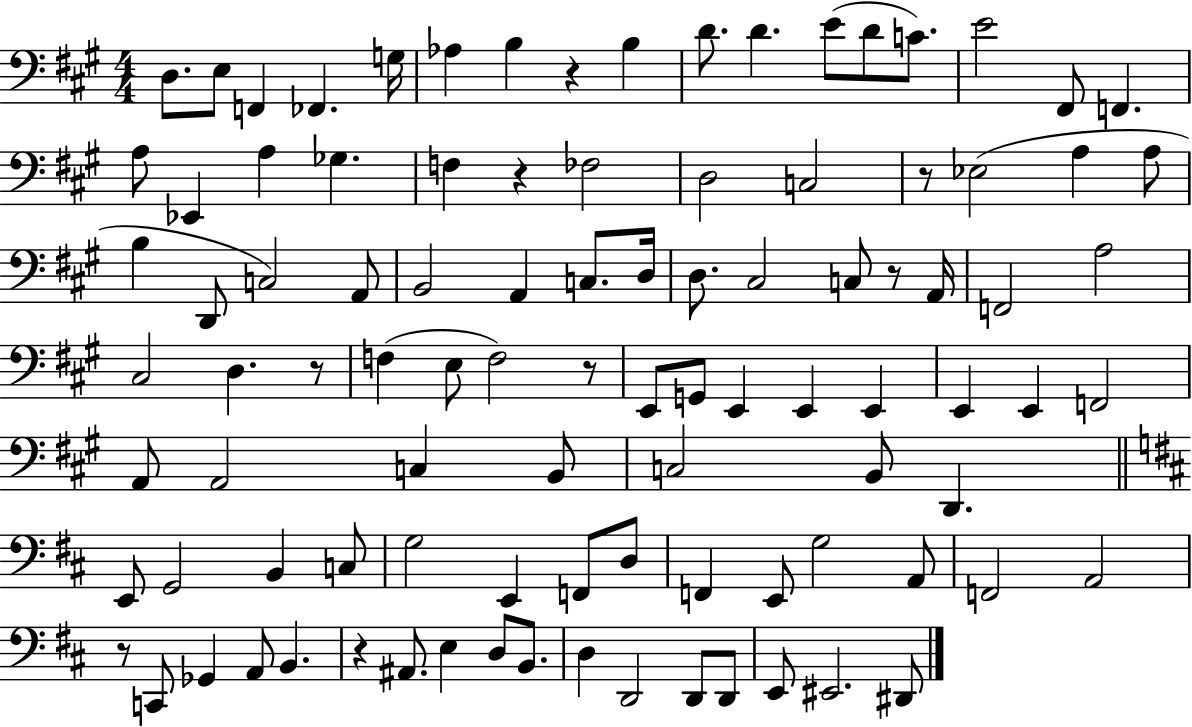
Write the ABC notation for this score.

X:1
T:
M:4/4
L:1/8
K:A clef=bass
D,3/2 E, =F,,2 _F,,3 =G,/2 | _A,2 B,2 z2 B,2 | D3/2 D3 (E D =C3/2) | E4 F,, =F,,3 |
A, _E,,2 A,2 _G,3 | =F,2 z2 _F,4 | D,4 =C,4 | z (_E,4 A,2 A, |
B,2 D,, =C,4) A,, | B,,4 A,,2 =C,3/2 D,/2 | D,3/2 C,4 =C, z A,,/2 | =F,,4 A,4 |
C,4 D,3 z | (=F,2 E, =F,4) z | E,, =G,, E,,2 E,,2 E,,2 | E,,2 E,,2 =F,,4 |
A,, A,,4 =C,2 B,, | =C,4 B,, D,,3 ||
K:D clef=bass
E,, G,,4 B,,2 =C, | G,4 E,,2 =F,, D, | =F,,2 E,, G,4 A,, | =F,,4 A,,4 |
z =C,, _G,,2 A,, B,,3 | z2 ^A,,3/2 E,2 D, B,,3/2 | D,2 D,,4 D,, D,, | E,, ^E,,6 ^D,, |]